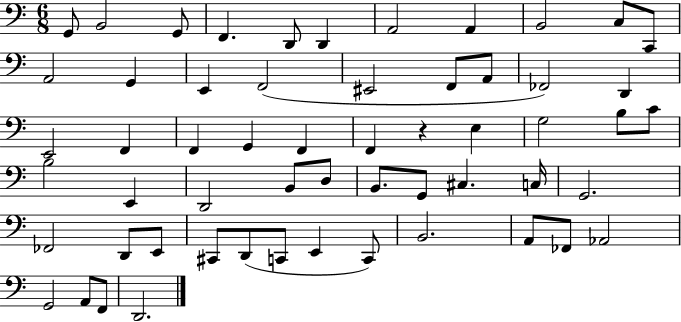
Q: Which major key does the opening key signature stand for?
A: C major